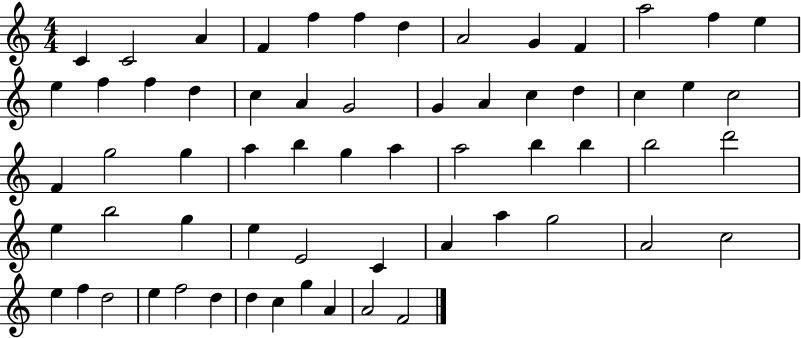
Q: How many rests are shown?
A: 0